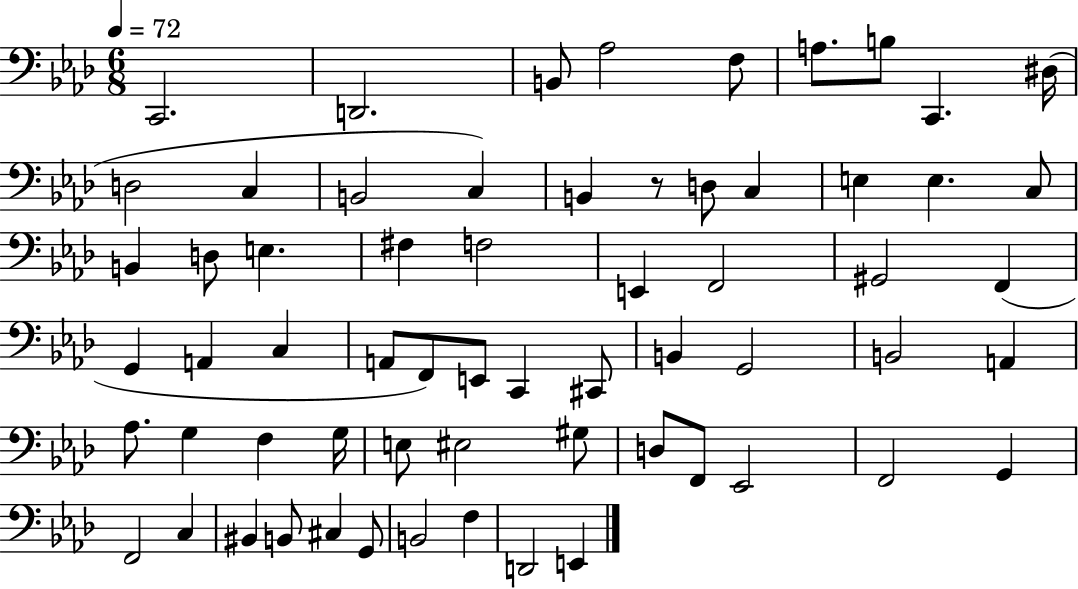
C2/h. D2/h. B2/e Ab3/h F3/e A3/e. B3/e C2/q. D#3/s D3/h C3/q B2/h C3/q B2/q R/e D3/e C3/q E3/q E3/q. C3/e B2/q D3/e E3/q. F#3/q F3/h E2/q F2/h G#2/h F2/q G2/q A2/q C3/q A2/e F2/e E2/e C2/q C#2/e B2/q G2/h B2/h A2/q Ab3/e. G3/q F3/q G3/s E3/e E#3/h G#3/e D3/e F2/e Eb2/h F2/h G2/q F2/h C3/q B#2/q B2/e C#3/q G2/e B2/h F3/q D2/h E2/q